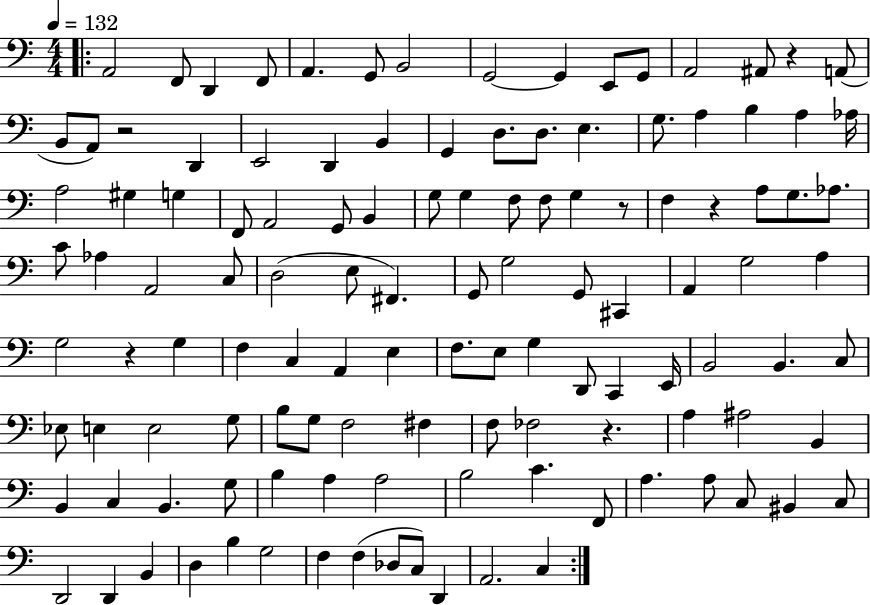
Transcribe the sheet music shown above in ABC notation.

X:1
T:
M:4/4
L:1/8
Q:1/4=132
K:C clef=bass
|: A,,4 F,, D,,2 F,, | A,,3 G,, B,,4 | G,,4- G,,2 E,, G,, | A,,4 ^A,, z2 (=A,, |
B,, A,,) z4 D,,2 | E,,4 D,,2 B,,2 | G,,2 D,3/2 D,3/2 E,3 | G,3/2 A,2 B,2 A,2 _A,/2 |
A,4 ^G,2 =G,2 | F,, A,,4 G,, B,,2 | G, G,2 F, F, G,2 z | F,2 z2 A, G,3/2 _A,3/2 |
C _A,2 =A,,4 C, | (D,4 E, ^F,,3) | G,, G,4 G,, ^C,,2 | A,,2 G,4 A,2 |
G,4 z2 G,2 | F,2 C,2 A,,2 E,2 | F,3/2 E, G,2 D,, C,,2 E,,/2 | B,,4 B,,3 C, |
_E, =E,2 =E,4 G, | B, G, F,4 ^F,2 | F, _F,4 z3 | A,2 ^A,4 B,,2 |
B,,2 C,2 B,,3 G, | B,2 A,2 A,4 | B,4 C3 F,, | A,3 A, C, ^B,,2 C, |
D,,4 D,,2 B,,2 | D,2 B,2 G,4 | F,2 (F,2 _D, C,) =D,,2 | A,,6 C,2 :|